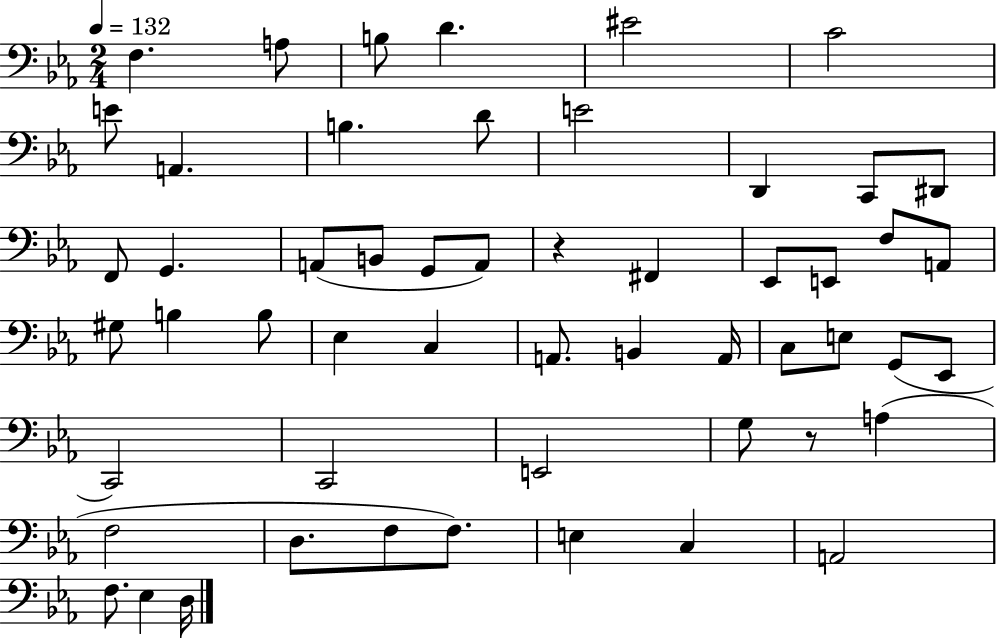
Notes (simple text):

F3/q. A3/e B3/e D4/q. E#4/h C4/h E4/e A2/q. B3/q. D4/e E4/h D2/q C2/e D#2/e F2/e G2/q. A2/e B2/e G2/e A2/e R/q F#2/q Eb2/e E2/e F3/e A2/e G#3/e B3/q B3/e Eb3/q C3/q A2/e. B2/q A2/s C3/e E3/e G2/e Eb2/e C2/h C2/h E2/h G3/e R/e A3/q F3/h D3/e. F3/e F3/e. E3/q C3/q A2/h F3/e. Eb3/q D3/s